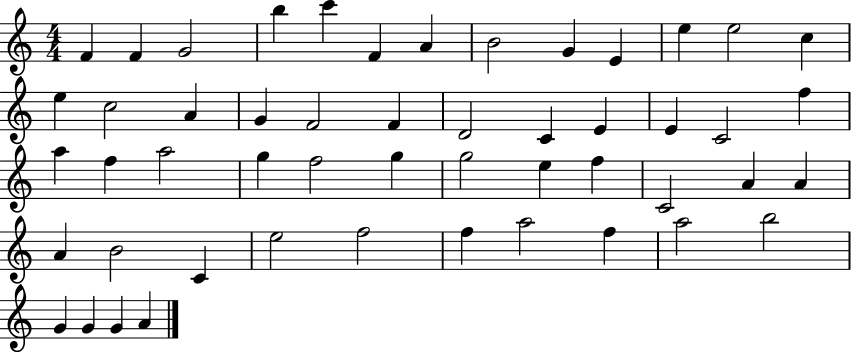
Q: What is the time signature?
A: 4/4